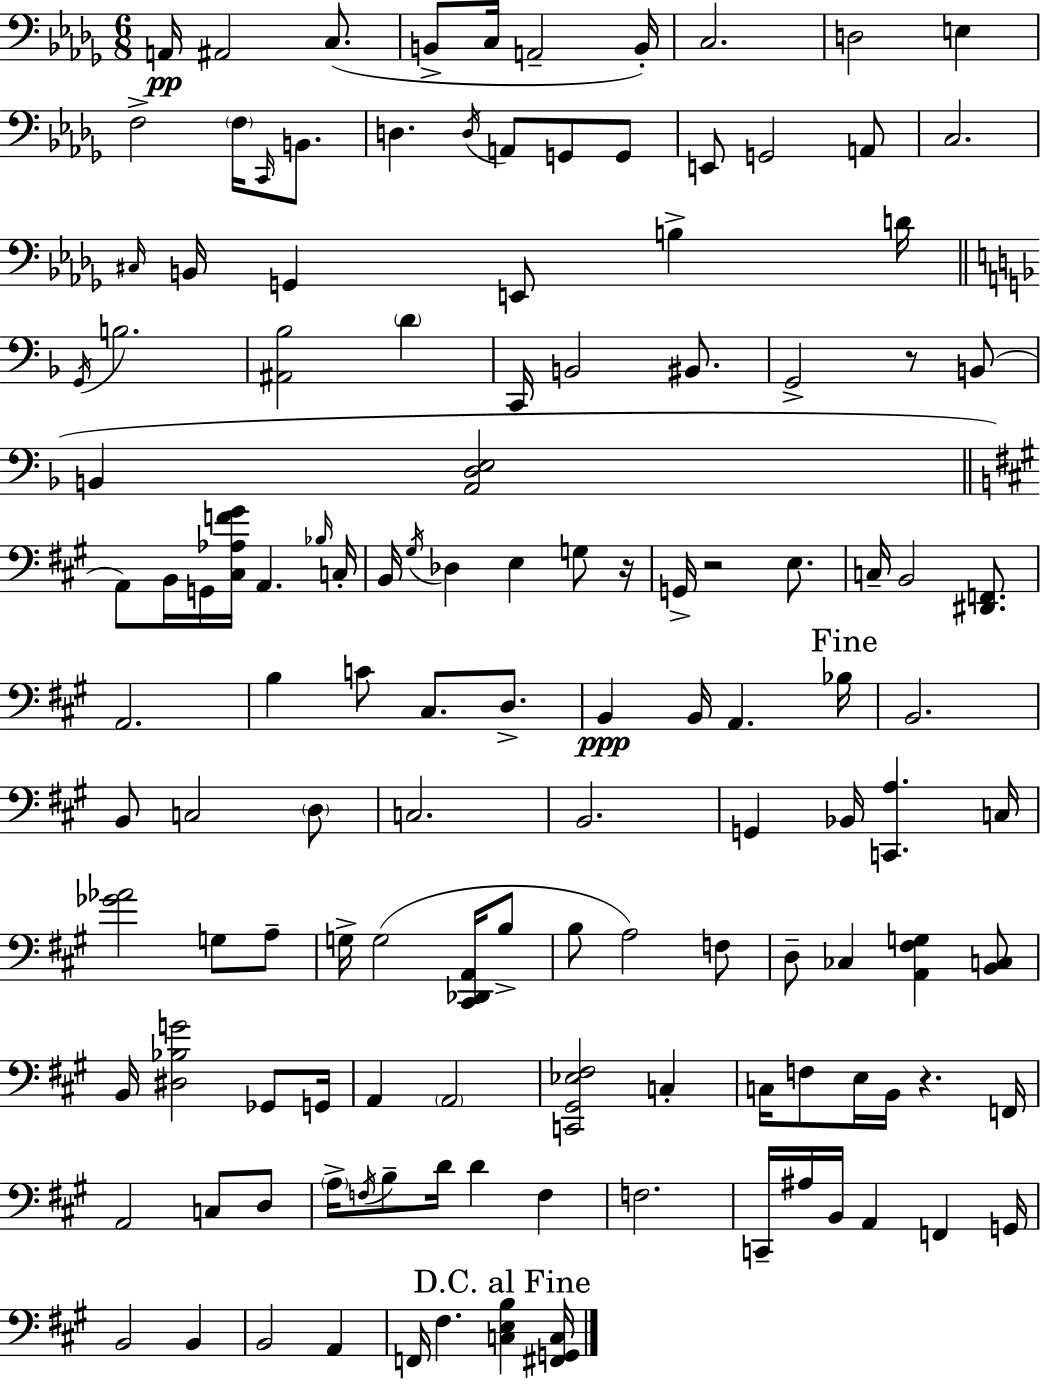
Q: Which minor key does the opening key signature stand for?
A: Bb minor